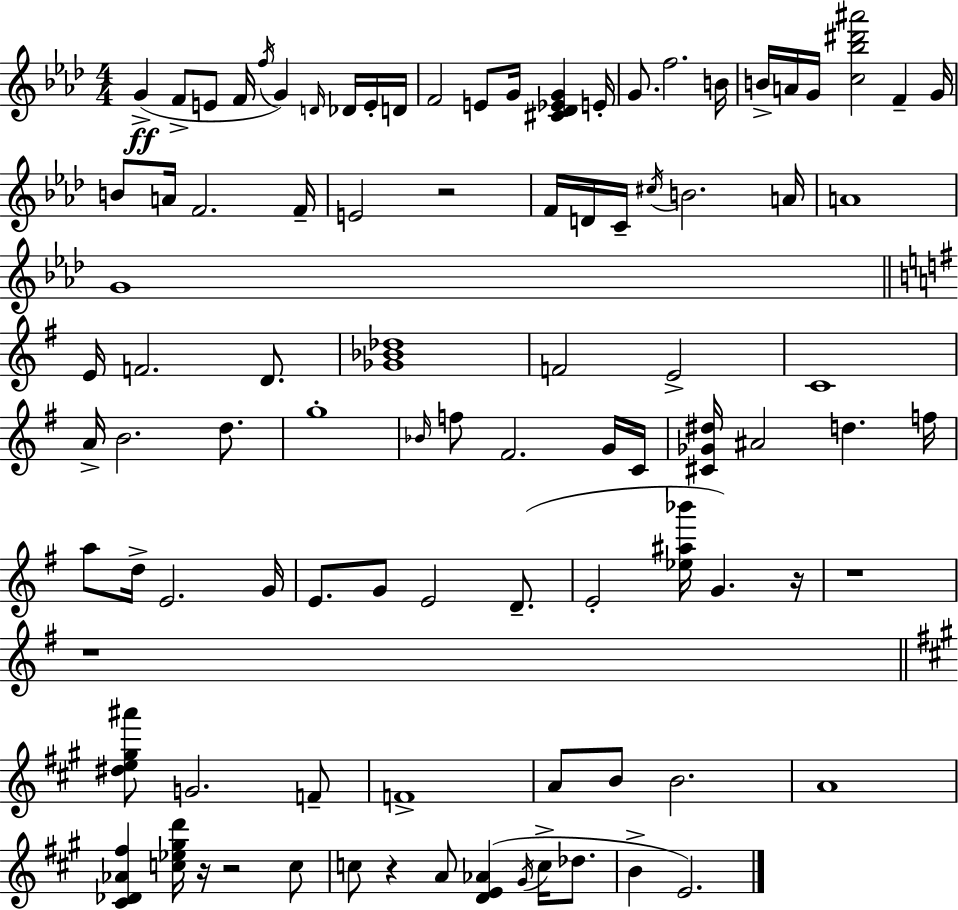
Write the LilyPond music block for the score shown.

{
  \clef treble
  \numericTimeSignature
  \time 4/4
  \key aes \major
  g'4->(\ff f'8-> e'8 f'16 \acciaccatura { f''16 } g'4) \grace { d'16 } des'16 e'16-. d'16 | f'2 e'8 g'16 <cis' des' ees' g'>4 e'16-. | g'8. f''2. b'16 | b'16-> a'16 g'16 <c'' bes'' dis''' ais'''>2 f'4-- g'16 | \break b'8 a'16 f'2. f'16-- | e'2 r2 | f'16 d'16 c'16-- \acciaccatura { cis''16 } b'2. a'16 | a'1 | \break g'1 | \bar "||" \break \key g \major e'16 f'2. d'8. | <ges' bes' des''>1 | f'2 e'2-> | c'1 | \break a'16-> b'2. d''8. | g''1-. | \grace { bes'16 } f''8 fis'2. g'16 c'16 | <cis' ges' dis''>16 ais'2 d''4. f''16 | \break a''8 d''16-> e'2. g'16 | e'8. g'8 e'2 d'8.--( | e'2-. <ees'' ais'' bes'''>16 g'4.) r16 | r1 | \break r1 | \bar "||" \break \key a \major <dis'' e'' gis'' ais'''>8 g'2. f'8-- | f'1-> | a'8 b'8 b'2. | a'1 | \break <cis' des' aes' fis''>4 <c'' ees'' gis'' d'''>16 r16 r2 c''8 | c''8 r4 a'8 <d' e' aes'>4( \acciaccatura { gis'16 } c''16-> des''8. | b'4-> e'2.) | \bar "|."
}